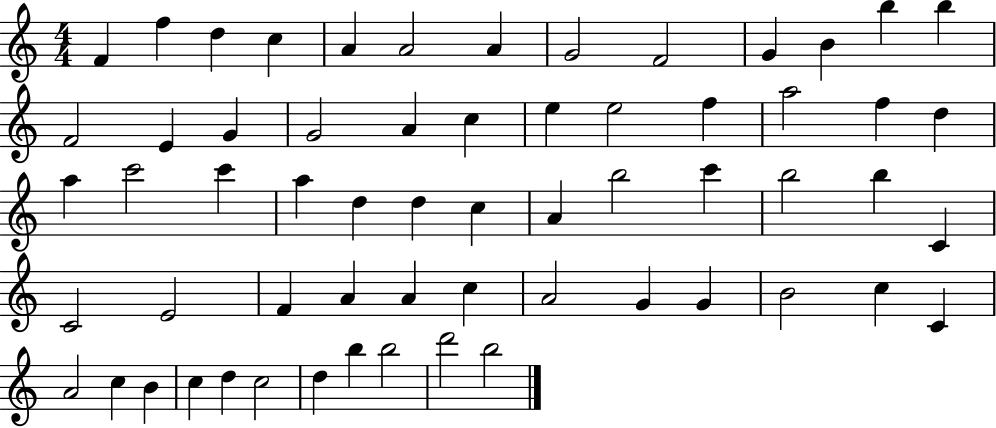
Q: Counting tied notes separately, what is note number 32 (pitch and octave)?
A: C5